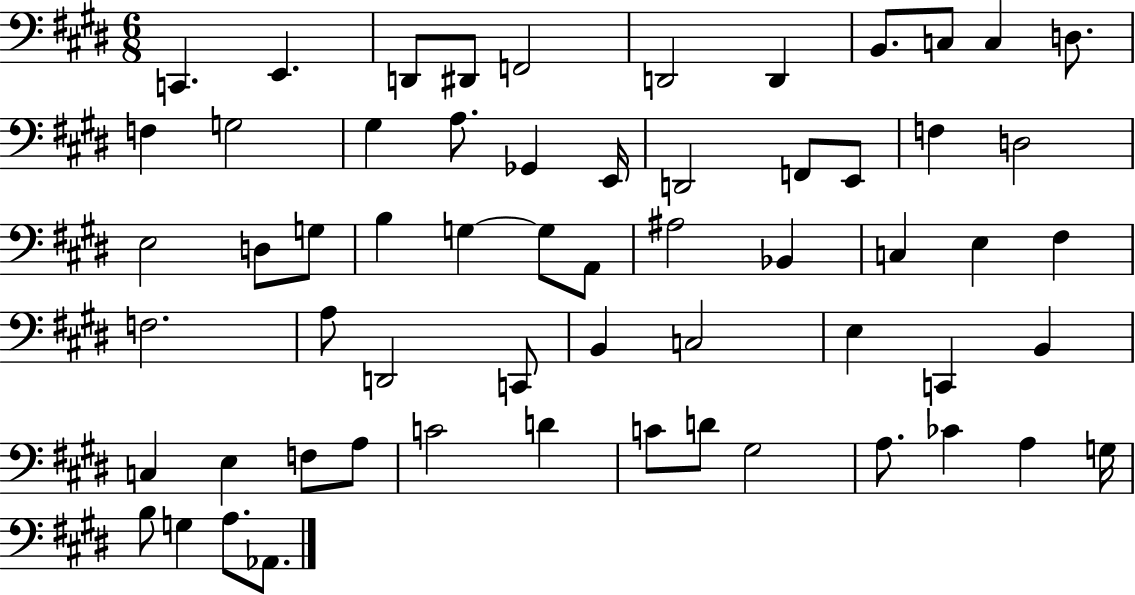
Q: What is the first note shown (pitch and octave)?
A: C2